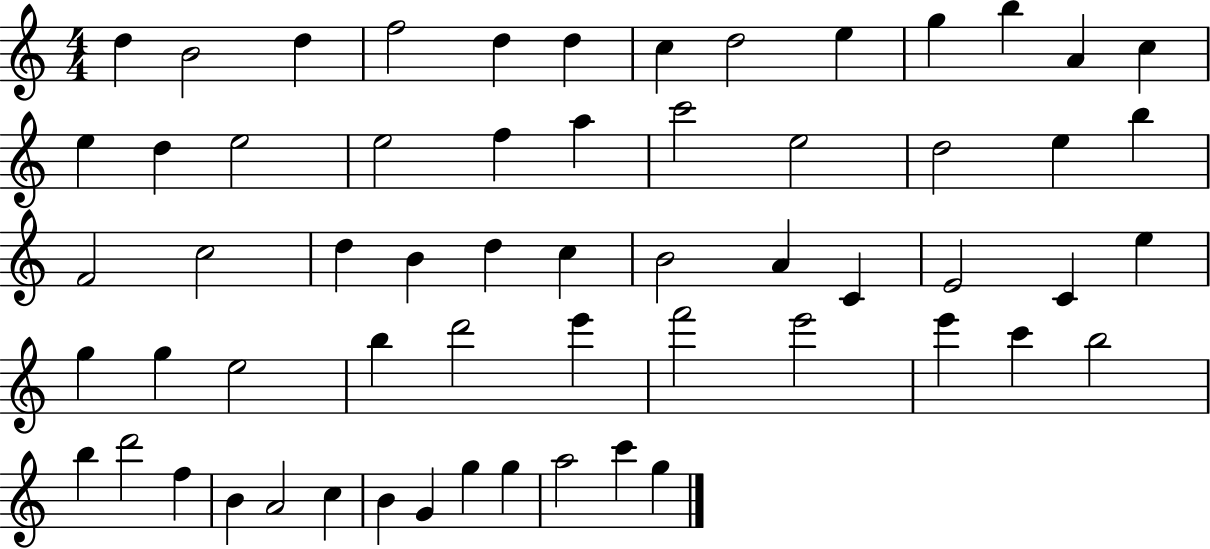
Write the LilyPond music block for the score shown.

{
  \clef treble
  \numericTimeSignature
  \time 4/4
  \key c \major
  d''4 b'2 d''4 | f''2 d''4 d''4 | c''4 d''2 e''4 | g''4 b''4 a'4 c''4 | \break e''4 d''4 e''2 | e''2 f''4 a''4 | c'''2 e''2 | d''2 e''4 b''4 | \break f'2 c''2 | d''4 b'4 d''4 c''4 | b'2 a'4 c'4 | e'2 c'4 e''4 | \break g''4 g''4 e''2 | b''4 d'''2 e'''4 | f'''2 e'''2 | e'''4 c'''4 b''2 | \break b''4 d'''2 f''4 | b'4 a'2 c''4 | b'4 g'4 g''4 g''4 | a''2 c'''4 g''4 | \break \bar "|."
}